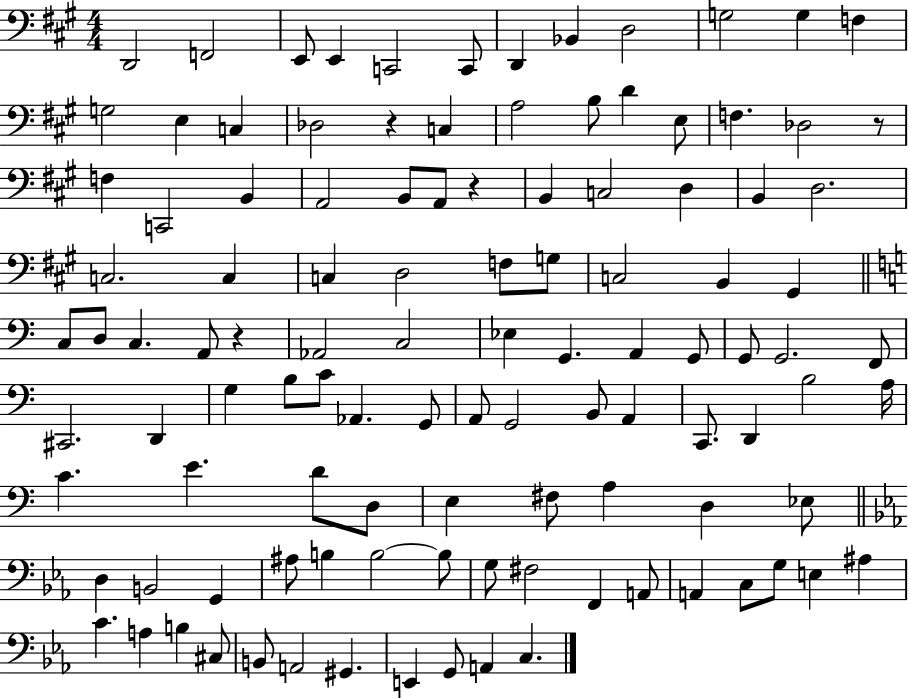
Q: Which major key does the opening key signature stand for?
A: A major